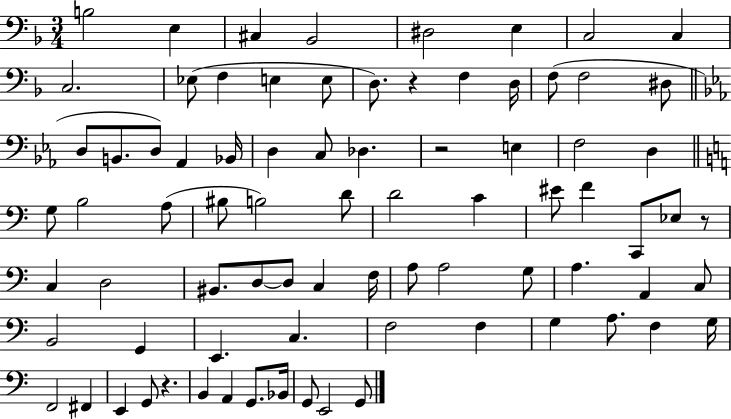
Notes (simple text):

B3/h E3/q C#3/q Bb2/h D#3/h E3/q C3/h C3/q C3/h. Eb3/e F3/q E3/q E3/e D3/e. R/q F3/q D3/s F3/e F3/h D#3/e D3/e B2/e. D3/e Ab2/q Bb2/s D3/q C3/e Db3/q. R/h E3/q F3/h D3/q G3/e B3/h A3/e B#3/e B3/h D4/e D4/h C4/q E#4/e F4/q C2/e Eb3/e R/e C3/q D3/h B#2/e. D3/e D3/e C3/q F3/s A3/e A3/h G3/e A3/q. A2/q C3/e B2/h G2/q E2/q. C3/q. F3/h F3/q G3/q A3/e. F3/q G3/s F2/h F#2/q E2/q G2/e R/q. B2/q A2/q G2/e. Bb2/s G2/e E2/h G2/e